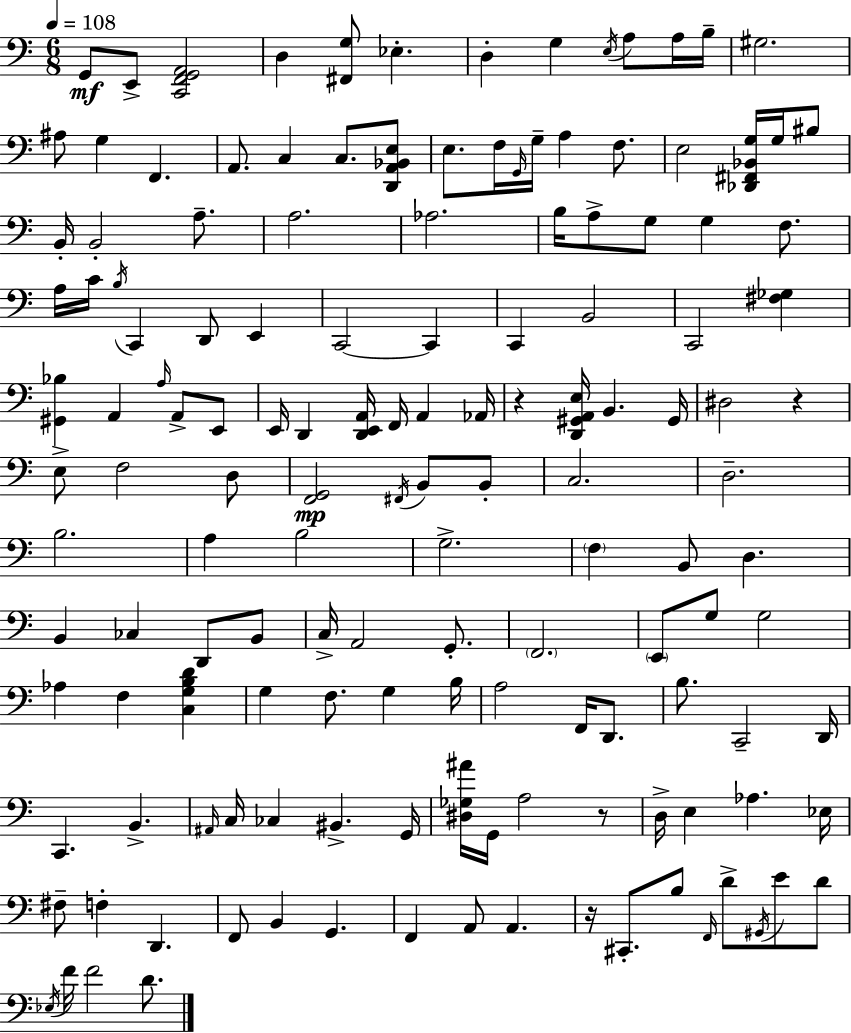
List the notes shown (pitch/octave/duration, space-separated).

G2/e E2/e [C2,F2,G2,A2]/h D3/q [F#2,G3]/e Eb3/q. D3/q G3/q {E3/s} A3/e A3/s B3/s G#3/h. A#3/e G3/q F2/q. A2/e. C3/q C3/e. [D2,A2,Bb2,E3]/e E3/e. F3/s {G2/s} G3/s A3/q F3/e. E3/h [Db2,F#2,Bb2,G3]/s G3/s B#3/e B2/s B2/h A3/e. A3/h. Ab3/h. B3/s A3/e G3/e G3/q F3/e. A3/s C4/s {B3/s} C2/q D2/e E2/q C2/h C2/q C2/q B2/h C2/h [F#3,Gb3]/q [G#2,Bb3]/q A2/q {A3/s} A2/e E2/e E2/s D2/q [D2,E2,A2]/s F2/s A2/q Ab2/s R/q [D2,G#2,A2,E3]/s B2/q. G#2/s D#3/h R/q E3/e F3/h D3/e [F2,G2]/h {F#2/s} B2/e B2/e C3/h. D3/h. B3/h. A3/q B3/h G3/h. F3/q B2/e D3/q. B2/q Cb3/q D2/e B2/e C3/s A2/h G2/e. F2/h. E2/e G3/e G3/h Ab3/q F3/q [C3,G3,B3,D4]/q G3/q F3/e. G3/q B3/s A3/h F2/s D2/e. B3/e. C2/h D2/s C2/q. B2/q. {A#2/s} C3/s Cb3/q B#2/q. G2/s [D#3,Gb3,A#4]/s G2/s A3/h R/e D3/s E3/q Ab3/q. Eb3/s F#3/e F3/q D2/q. F2/e B2/q G2/q. F2/q A2/e A2/q. R/s C#2/e. B3/e {F2/s} D4/e {G#2/s} E4/e D4/e {Eb3/s} F4/s F4/h D4/e.